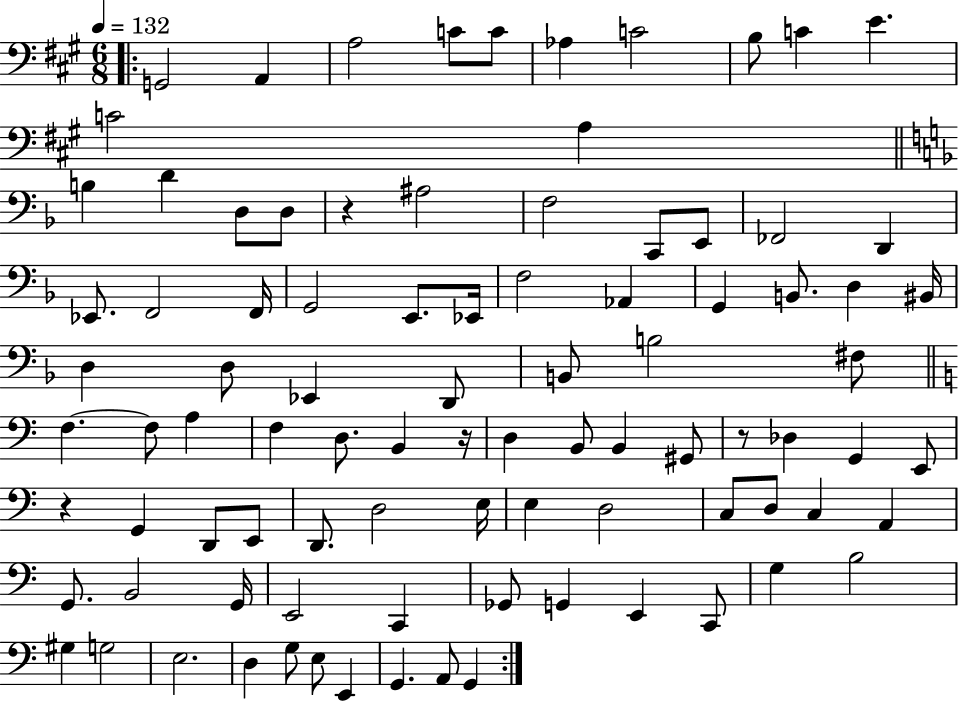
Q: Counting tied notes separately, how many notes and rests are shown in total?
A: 91